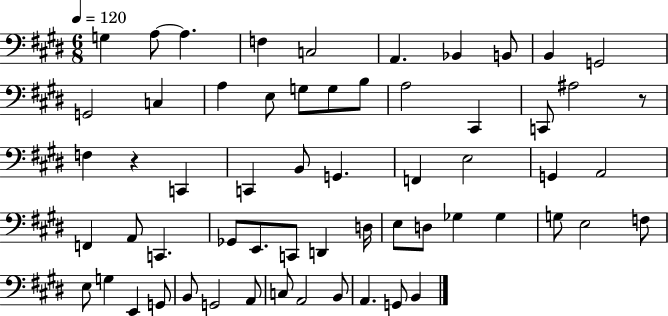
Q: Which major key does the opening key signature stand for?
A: E major